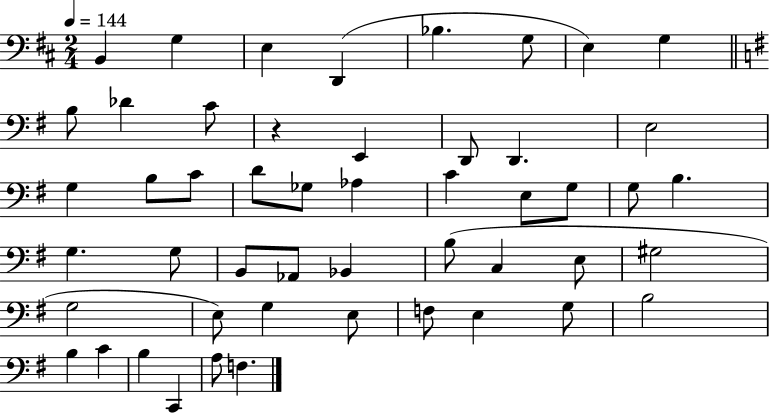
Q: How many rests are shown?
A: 1